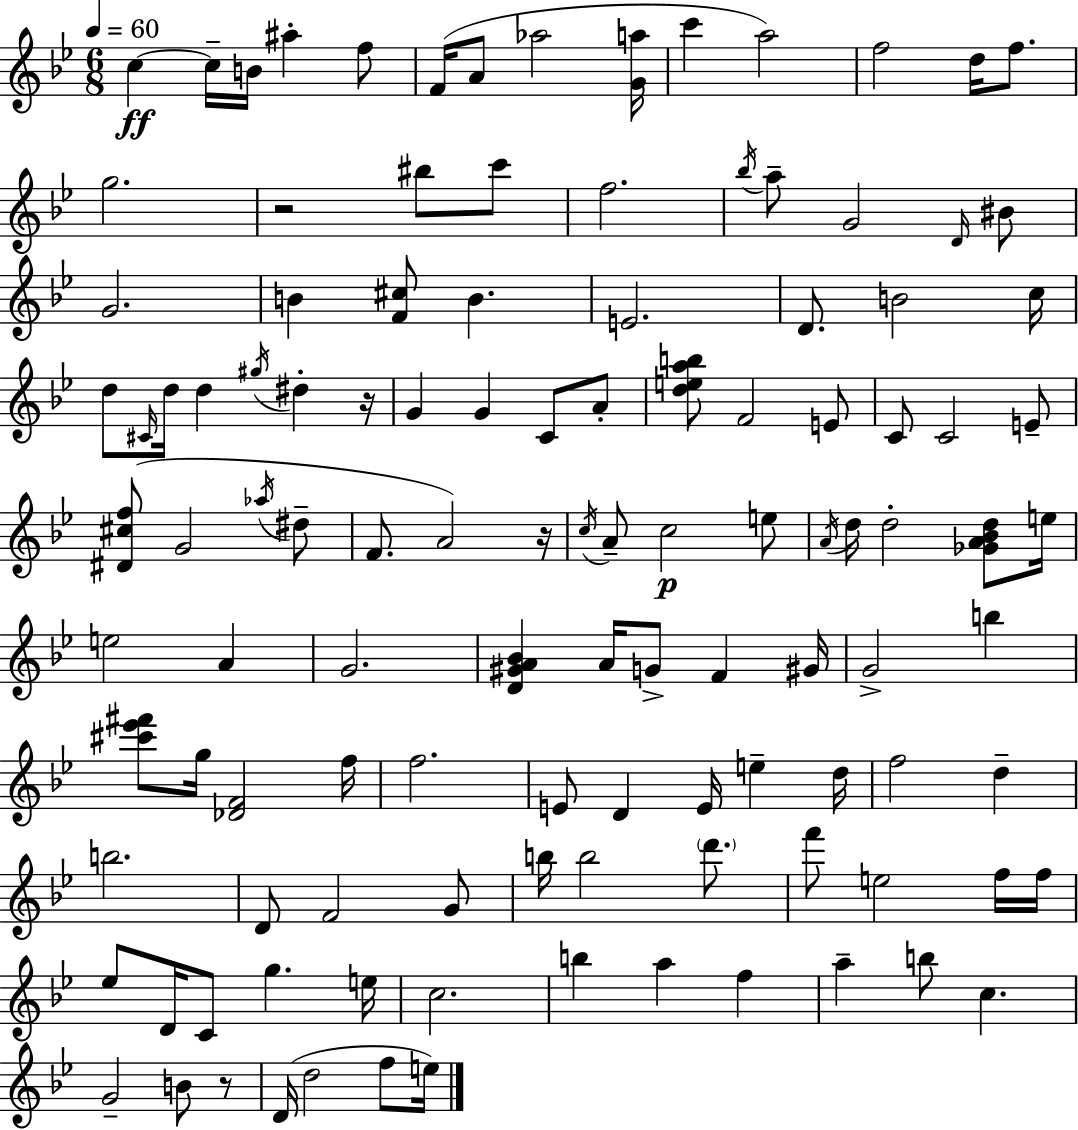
{
  \clef treble
  \numericTimeSignature
  \time 6/8
  \key bes \major
  \tempo 4 = 60
  c''4~\ff c''16-- b'16 ais''4-. f''8 | f'16( a'8 aes''2 <g' a''>16 | c'''4 a''2) | f''2 d''16 f''8. | \break g''2. | r2 bis''8 c'''8 | f''2. | \acciaccatura { bes''16 } a''8-- g'2 \grace { d'16 } bis'8 | \break g'2. | b'4 <f' cis''>8 b'4. | e'2. | d'8. b'2 c''16 | \break d''8 \grace { cis'16 } d''16 d''4 \acciaccatura { gis''16 } dis''4-. r16 | g'4 g'4 c'8 a'8-. | <d'' e'' a'' b''>8 f'2 e'8 | c'8 c'2 e'8-- | \break <dis' cis'' f''>8( g'2 \acciaccatura { aes''16 } dis''8-- | f'8. a'2) r16 | \acciaccatura { c''16 } a'8-- c''2\p e''8 | \acciaccatura { a'16 } d''16 d''2-. <ges' a' bes' d''>8 e''16 | \break e''2 a'4 | g'2. | <d' gis' a' bes'>4 a'16 g'8-> f'4 gis'16 | g'2-> b''4 | \break <cis''' ees''' fis'''>8 g''16 <des' f'>2 f''16 | f''2. | e'8 d'4 e'16 e''4-- d''16 | f''2 d''4-- | \break b''2. | d'8 f'2 g'8 | b''16 b''2 \parenthesize d'''8. | f'''8 e''2 f''16 f''16 | \break ees''8 d'16 c'8 g''4. e''16 | c''2. | b''4 a''4 f''4 | a''4-- b''8 c''4. | \break g'2-- b'8 r8 | d'16( d''2 f''8 e''16) | \bar "|."
}